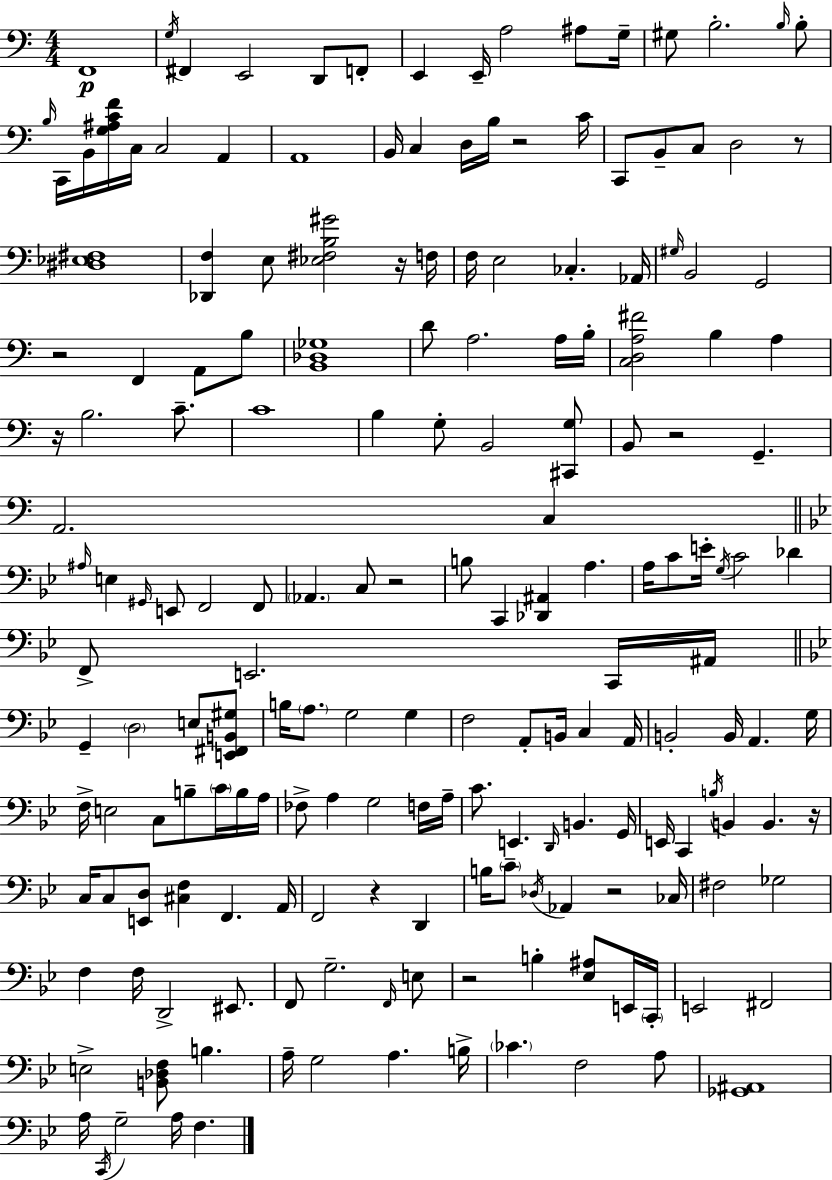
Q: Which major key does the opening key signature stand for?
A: C major